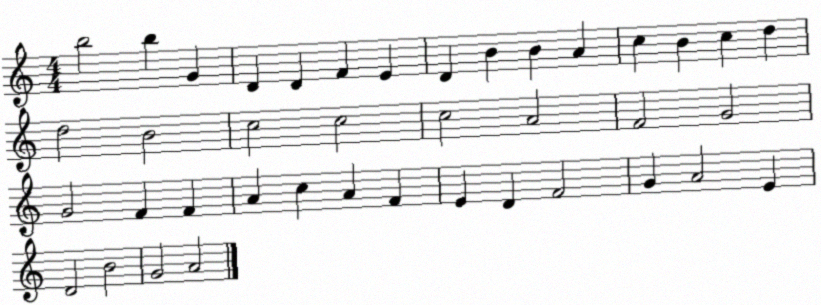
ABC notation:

X:1
T:
M:4/4
L:1/8
K:C
b4 b2 G2 | D2 D2 F2 E2 | D2 B2 B2 A2 | c2 B2 c2 d2 |
d4 B4 | c4 c4 | c4 A4 | F4 G4 |
G4 F2 F2 | A2 c2 A2 F2 | E2 D2 F4 | G2 A4 E2 |
D4 B4 | G4 A4 |]